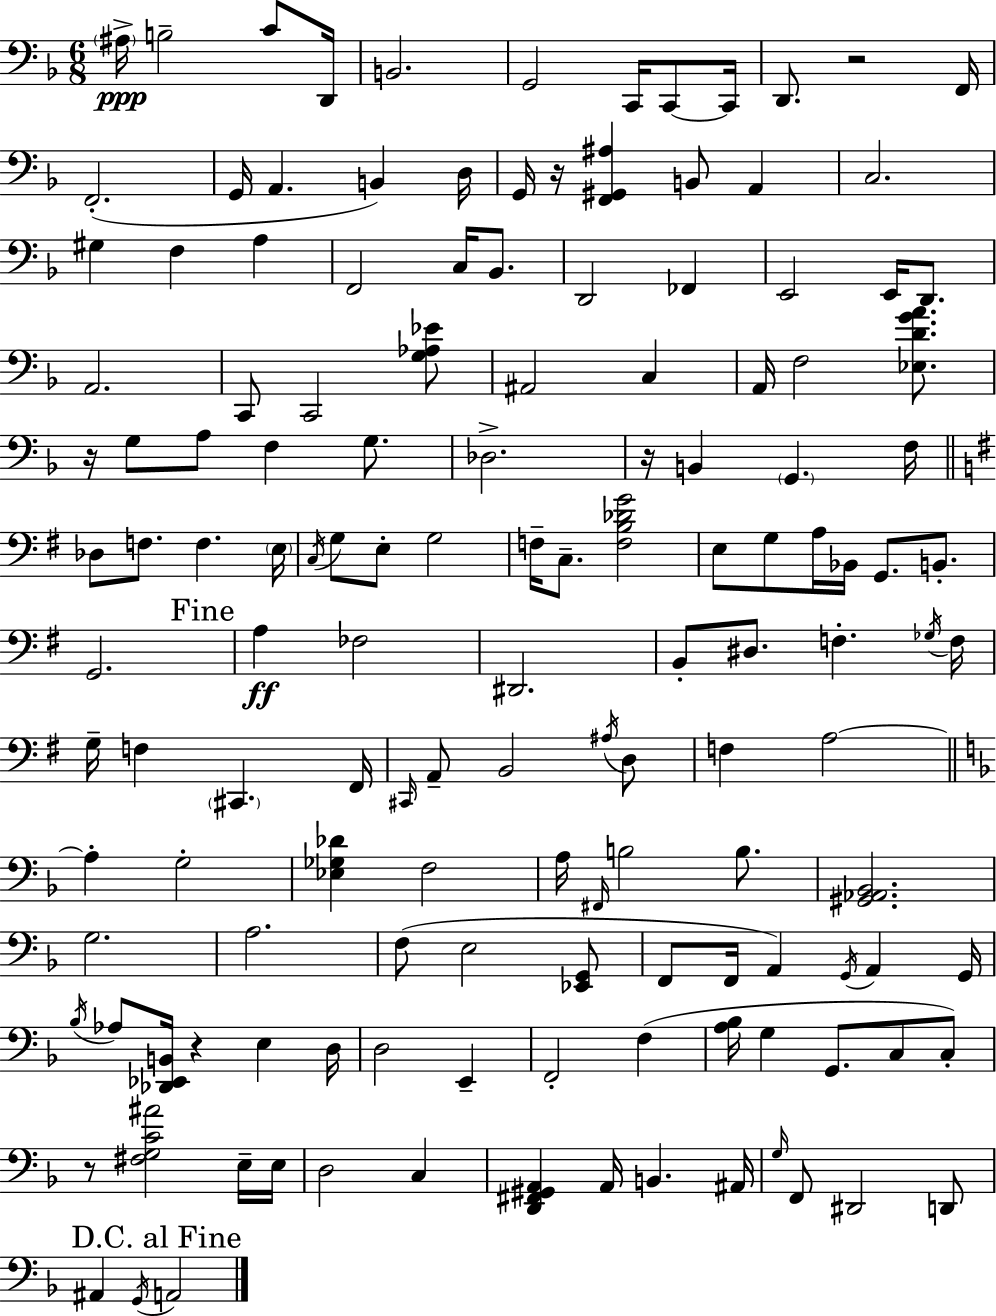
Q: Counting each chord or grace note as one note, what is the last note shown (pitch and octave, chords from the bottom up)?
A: A2